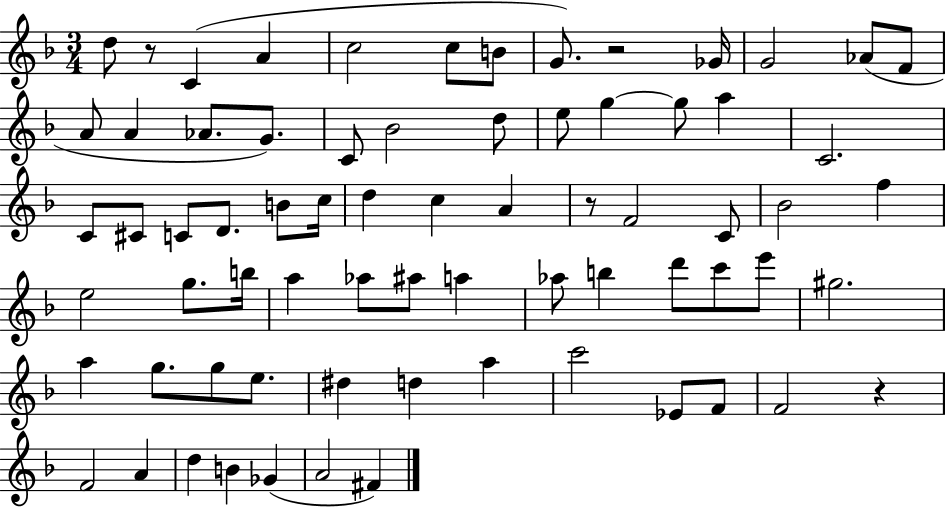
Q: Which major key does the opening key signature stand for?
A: F major